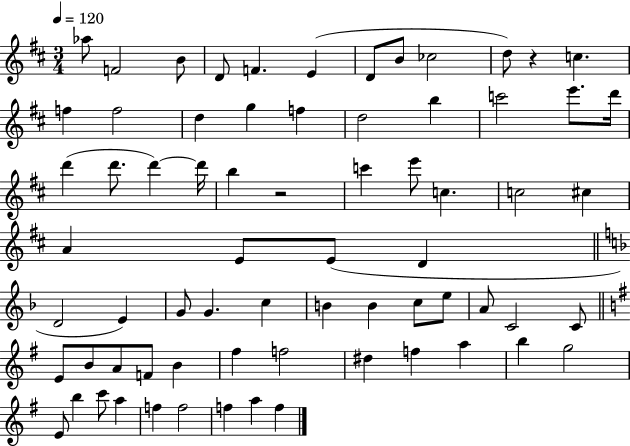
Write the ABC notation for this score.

X:1
T:
M:3/4
L:1/8
Q:1/4=120
K:D
_a =F4 B | D =F3 (E2 | D B _c4 | d) z2 =c3 |
=f2 =f4 | d2 g2 =f2 | d4 b2 | =c'4 e'3/2 d'/2 |
(d'2 d'3/2 d'2-) d'/2 | b2 z4 | =c'2 e' =c3 | =c4 ^c2 |
A2 E (E D2 ||
K:F
D4 E2) | G G3 c2 | =B2 =B2 c e | A C4 C ||
K:G
E B A =F B2 | f2 =f4 | ^d2 =f2 a2 | b2 g4 |
E b2 c' a2 | =f2 =f4 | =f2 a2 =f2 |]